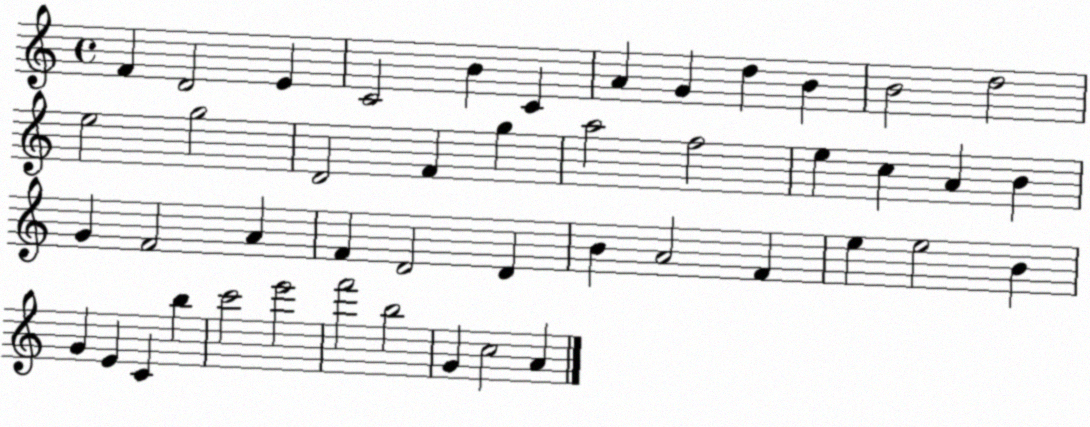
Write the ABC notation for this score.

X:1
T:
M:C
L:1/8
K:C
F2 D4 E2 | C4 B2 C2 | A2 G2 d2 B2 | B4 d4 |
e4 g4 | D4 F2 g2 | a4 f4 | e2 c2 A2 B2 |
G2 F4 A2 | F2 D4 D2 | B2 A4 F2 | e2 e4 B2 |
G2 E2 C2 b2 | c'4 e'4 | f'4 b4 | G2 c4 A2 |]